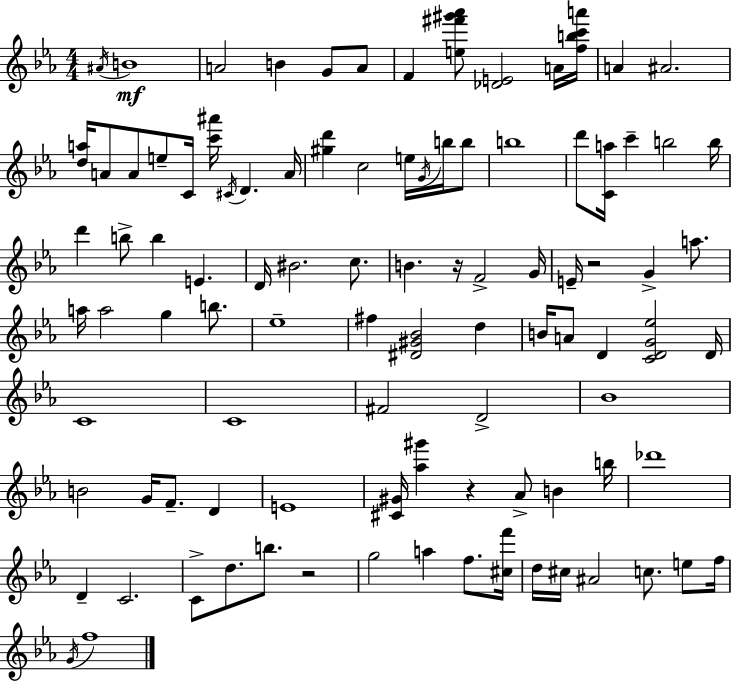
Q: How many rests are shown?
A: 4